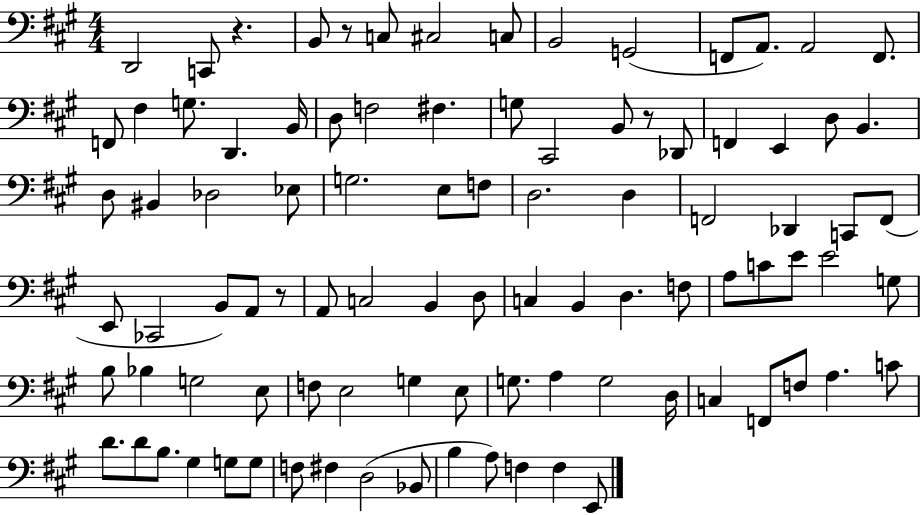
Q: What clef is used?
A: bass